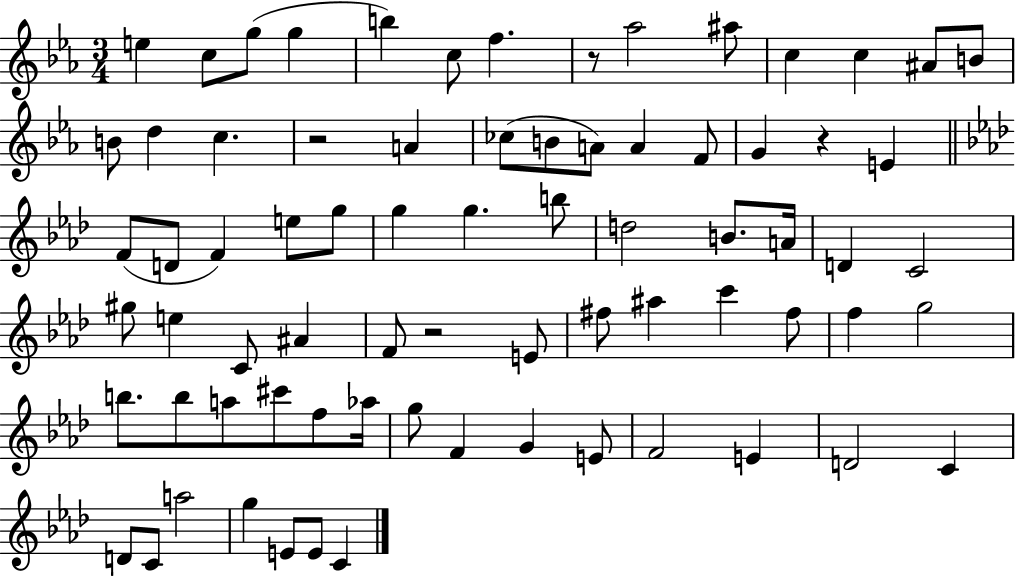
{
  \clef treble
  \numericTimeSignature
  \time 3/4
  \key ees \major
  e''4 c''8 g''8( g''4 | b''4) c''8 f''4. | r8 aes''2 ais''8 | c''4 c''4 ais'8 b'8 | \break b'8 d''4 c''4. | r2 a'4 | ces''8( b'8 a'8) a'4 f'8 | g'4 r4 e'4 | \break \bar "||" \break \key aes \major f'8( d'8 f'4) e''8 g''8 | g''4 g''4. b''8 | d''2 b'8. a'16 | d'4 c'2 | \break gis''8 e''4 c'8 ais'4 | f'8 r2 e'8 | fis''8 ais''4 c'''4 fis''8 | f''4 g''2 | \break b''8. b''8 a''8 cis'''8 f''8 aes''16 | g''8 f'4 g'4 e'8 | f'2 e'4 | d'2 c'4 | \break d'8 c'8 a''2 | g''4 e'8 e'8 c'4 | \bar "|."
}